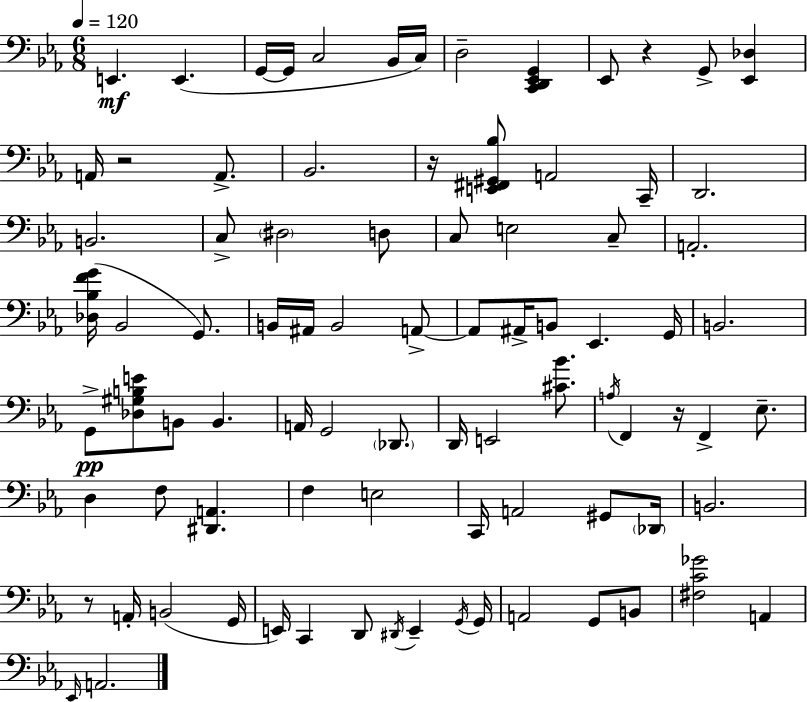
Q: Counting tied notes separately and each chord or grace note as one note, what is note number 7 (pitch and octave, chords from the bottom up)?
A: C3